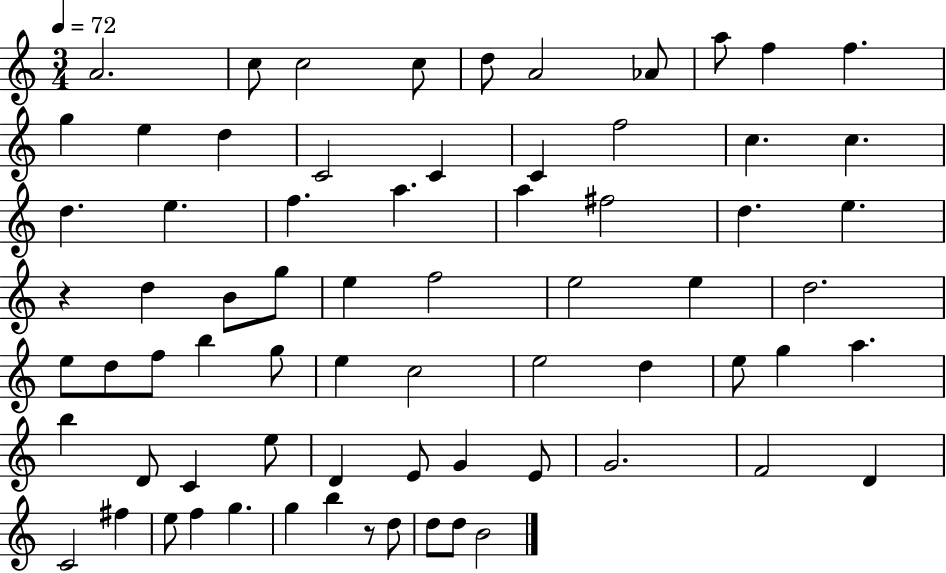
A4/h. C5/e C5/h C5/e D5/e A4/h Ab4/e A5/e F5/q F5/q. G5/q E5/q D5/q C4/h C4/q C4/q F5/h C5/q. C5/q. D5/q. E5/q. F5/q. A5/q. A5/q F#5/h D5/q. E5/q. R/q D5/q B4/e G5/e E5/q F5/h E5/h E5/q D5/h. E5/e D5/e F5/e B5/q G5/e E5/q C5/h E5/h D5/q E5/e G5/q A5/q. B5/q D4/e C4/q E5/e D4/q E4/e G4/q E4/e G4/h. F4/h D4/q C4/h F#5/q E5/e F5/q G5/q. G5/q B5/q R/e D5/e D5/e D5/e B4/h